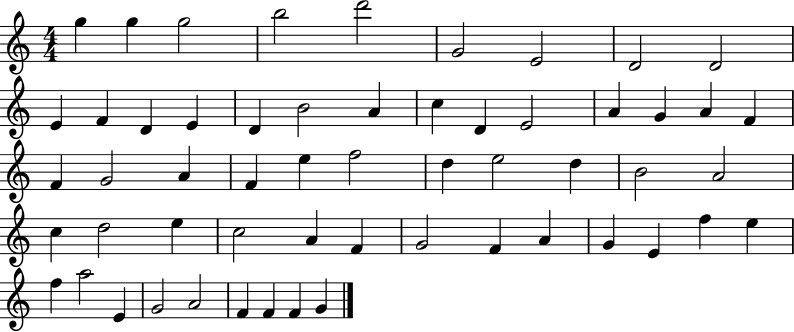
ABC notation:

X:1
T:
M:4/4
L:1/8
K:C
g2 g2 g4 | b4 d'4 | G4 E4 | D4 D4 |
E2 F2 D2 E2 | D2 B4 A2 | c2 D2 E4 | A2 G2 A2 F2 |
F2 G4 A2 | F2 e2 f4 | d2 e4 d2 | B4 A4 |
c2 d4 e2 | c4 A2 F2 | G4 F2 A2 | G2 E2 f2 e2 |
f2 a4 E2 | G4 A4 | F2 F2 F2 G2 |]